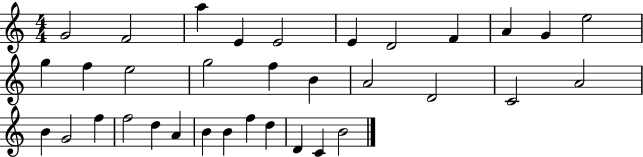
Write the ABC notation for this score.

X:1
T:
M:4/4
L:1/8
K:C
G4 F4 | a2 E2 E4 | E2 D4 F2 | A2 G2 e4 |
g2 f2 e4 | g4 f2 B2 | A4 D4 | C4 A4 |
B2 G4 f2 | f4 d2 A2 | B2 B2 f2 d2 | D2 C2 B4 |]